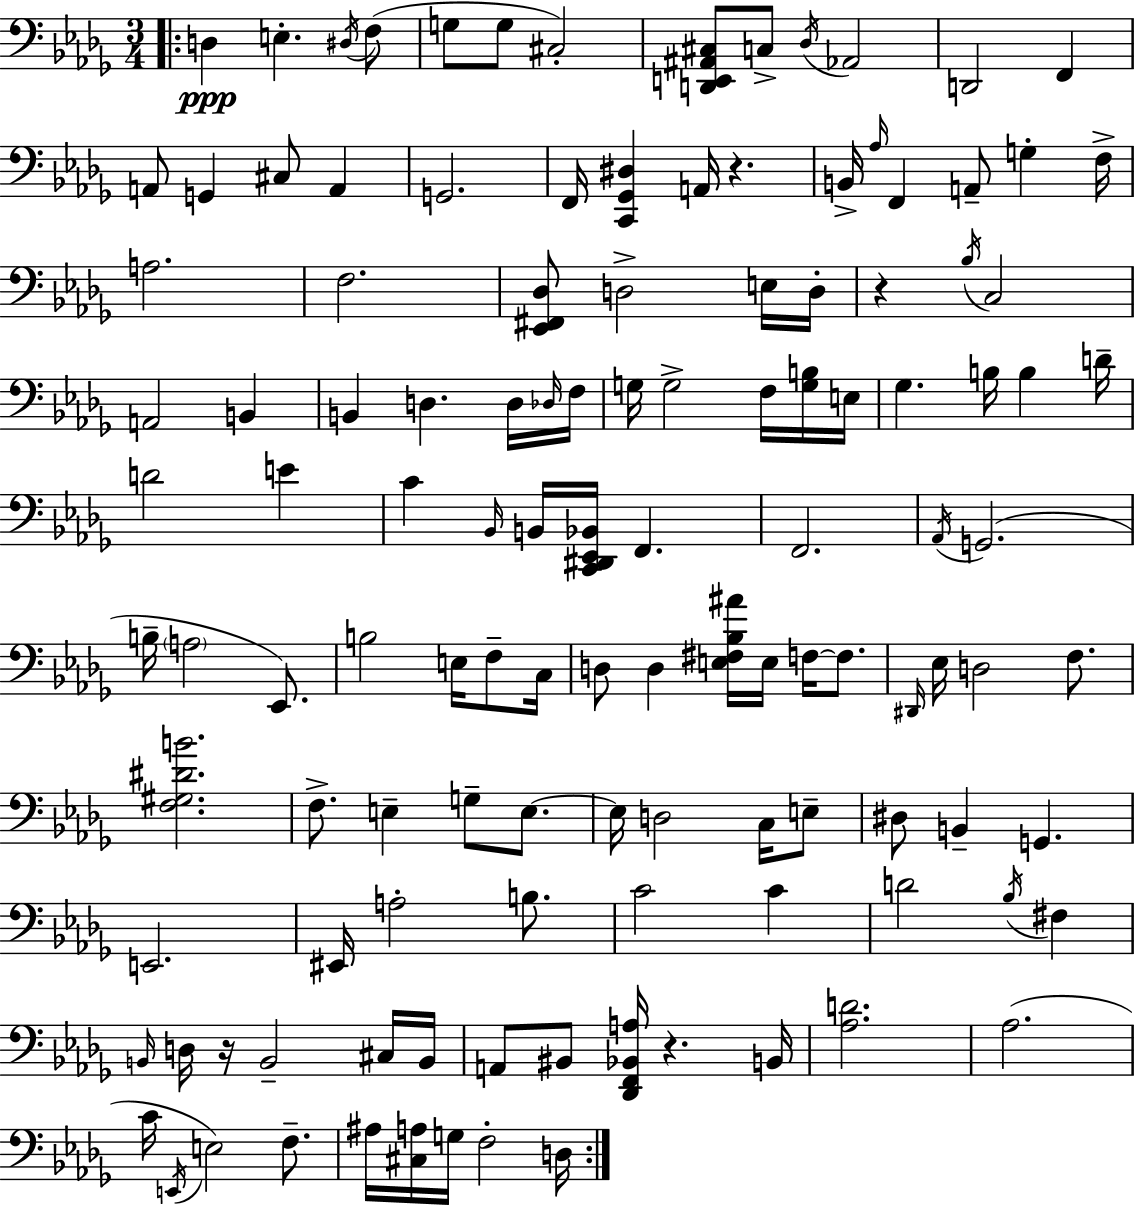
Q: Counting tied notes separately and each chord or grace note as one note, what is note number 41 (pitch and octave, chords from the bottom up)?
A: Db3